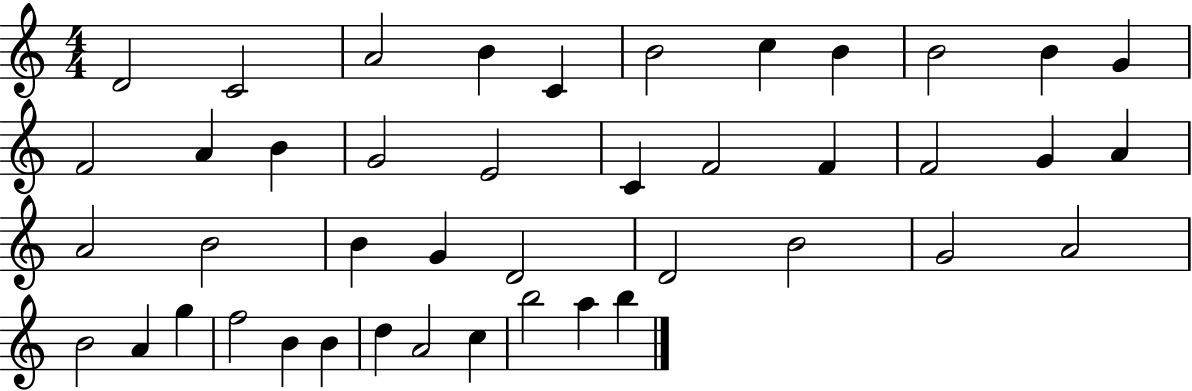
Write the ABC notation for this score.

X:1
T:
M:4/4
L:1/8
K:C
D4 C4 | A4 B2 C2 | B4 c2 B2 | B4 B2 G2 |
F4 A2 B2 | G4 E4 | C2 F4 F2 | F4 G2 A2 |
A4 B4 | B2 G2 D4 | D4 B4 | G4 A4 |
B4 A2 g2 | f4 B2 B2 | d2 A4 c2 | b4 a2 b2 |]